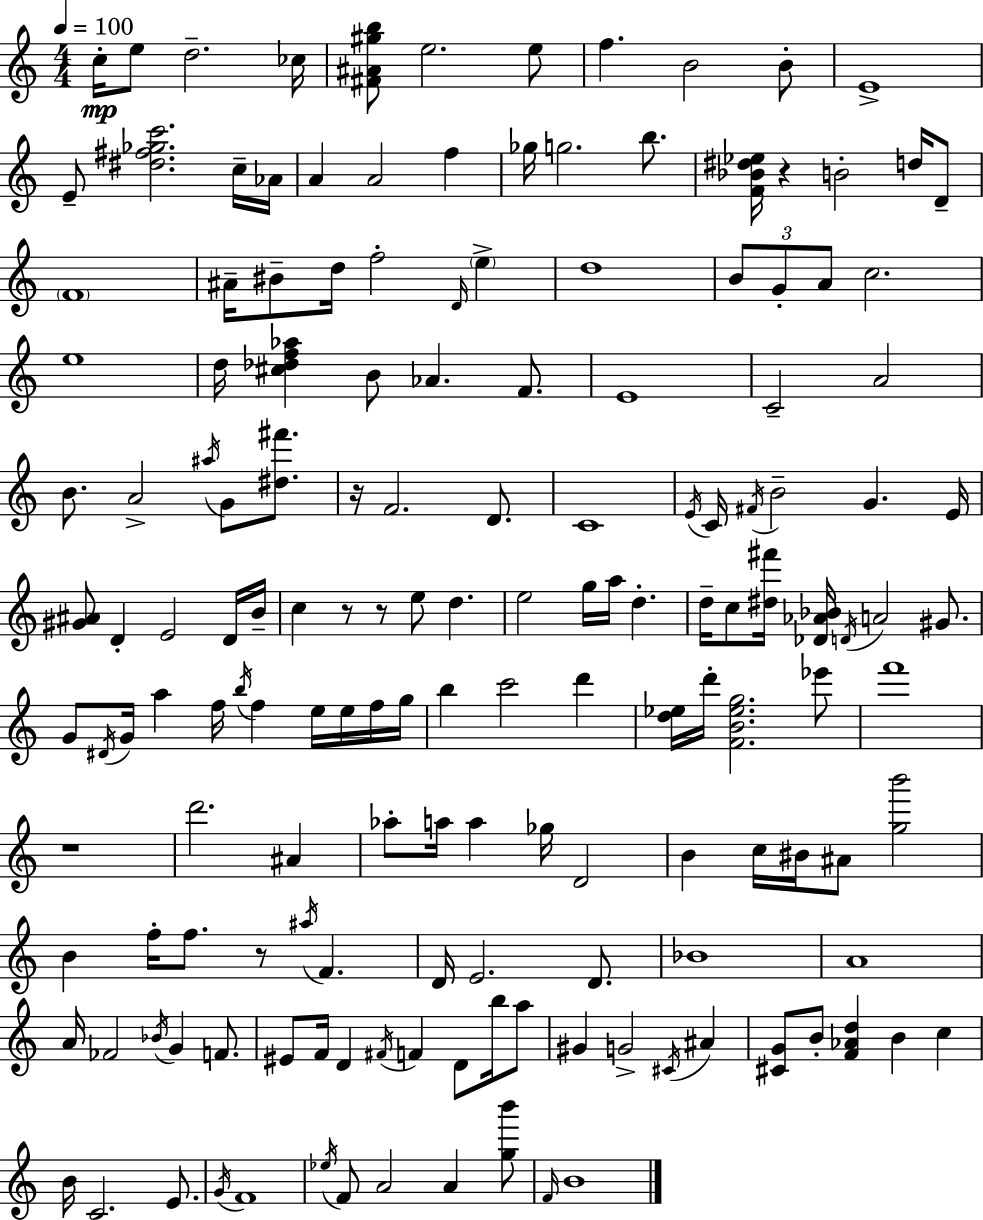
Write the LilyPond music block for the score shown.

{
  \clef treble
  \numericTimeSignature
  \time 4/4
  \key c \major
  \tempo 4 = 100
  c''16-.\mp e''8 d''2.-- ces''16 | <fis' ais' gis'' b''>8 e''2. e''8 | f''4. b'2 b'8-. | e'1-> | \break e'8-- <dis'' fis'' ges'' c'''>2. c''16-- aes'16 | a'4 a'2 f''4 | ges''16 g''2. b''8. | <f' bes' dis'' ees''>16 r4 b'2-. d''16 d'8-- | \break \parenthesize f'1 | ais'16-- bis'8-- d''16 f''2-. \grace { d'16 } \parenthesize e''4-> | d''1 | \tuplet 3/2 { b'8 g'8-. a'8 } c''2. | \break e''1 | d''16 <cis'' des'' f'' aes''>4 b'8 aes'4. f'8. | e'1 | c'2-- a'2 | \break b'8. a'2-> \acciaccatura { ais''16 } g'8 <dis'' fis'''>8. | r16 f'2. d'8. | c'1 | \acciaccatura { e'16 } c'16 \acciaccatura { fis'16 } b'2-- g'4. e'16 | \break <gis' ais'>8 d'4-. e'2 d'16 b'16-- | c''4 r8 r8 e''8 d''4. | e''2 g''16 a''16 d''4.-. | d''16-- c''8 <dis'' fis'''>16 <des' aes' bes'>16 \acciaccatura { d'16 } a'2 gis'8. | \break g'8 \acciaccatura { dis'16 } g'16 a''4 f''16 \acciaccatura { b''16 } f''4 e''16 e''16 f''16 g''16 | b''4 c'''2 d'''4 | <d'' ees''>16 d'''16-. <f' b' ees'' g''>2. ees'''8 | f'''1 | \break r1 | d'''2. ais'4 | aes''8-. a''16 a''4 ges''16 d'2 | b'4 c''16 bis'16 ais'8 <g'' b'''>2 | \break b'4 f''16-. f''8. r8 \acciaccatura { ais''16 } f'4. | d'16 e'2. d'8. | bes'1 | a'1 | \break a'16 fes'2 \acciaccatura { bes'16 } g'4 f'8. | eis'8 f'16 d'4 \acciaccatura { fis'16 } f'4 d'8 b''16 a''8 | gis'4 g'2-> \acciaccatura { cis'16 } ais'4 | <cis' g'>8 b'8-. <f' aes' d''>4 b'4 c''4 | \break b'16 c'2. e'8. | \acciaccatura { g'16 } f'1 | \acciaccatura { ees''16 } f'8 a'2 a'4 <g'' b'''>8 | \grace { f'16 } b'1 | \break \bar "|."
}